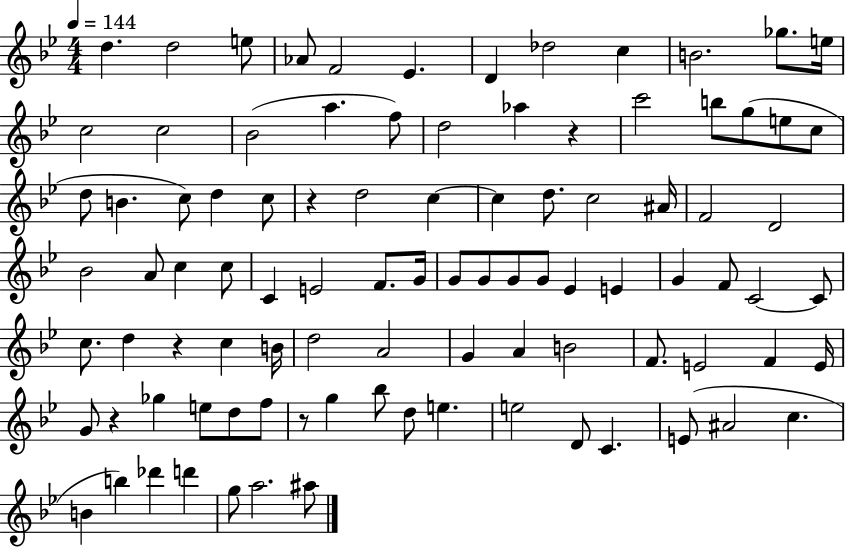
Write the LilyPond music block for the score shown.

{
  \clef treble
  \numericTimeSignature
  \time 4/4
  \key bes \major
  \tempo 4 = 144
  d''4. d''2 e''8 | aes'8 f'2 ees'4. | d'4 des''2 c''4 | b'2. ges''8. e''16 | \break c''2 c''2 | bes'2( a''4. f''8) | d''2 aes''4 r4 | c'''2 b''8 g''8( e''8 c''8 | \break d''8 b'4. c''8) d''4 c''8 | r4 d''2 c''4~ | c''4 d''8. c''2 ais'16 | f'2 d'2 | \break bes'2 a'8 c''4 c''8 | c'4 e'2 f'8. g'16 | g'8 g'8 g'8 g'8 ees'4 e'4 | g'4 f'8 c'2~ c'8 | \break c''8. d''4 r4 c''4 b'16 | d''2 a'2 | g'4 a'4 b'2 | f'8. e'2 f'4 e'16 | \break g'8 r4 ges''4 e''8 d''8 f''8 | r8 g''4 bes''8 d''8 e''4. | e''2 d'8 c'4. | e'8( ais'2 c''4. | \break b'4 b''4) des'''4 d'''4 | g''8 a''2. ais''8 | \bar "|."
}